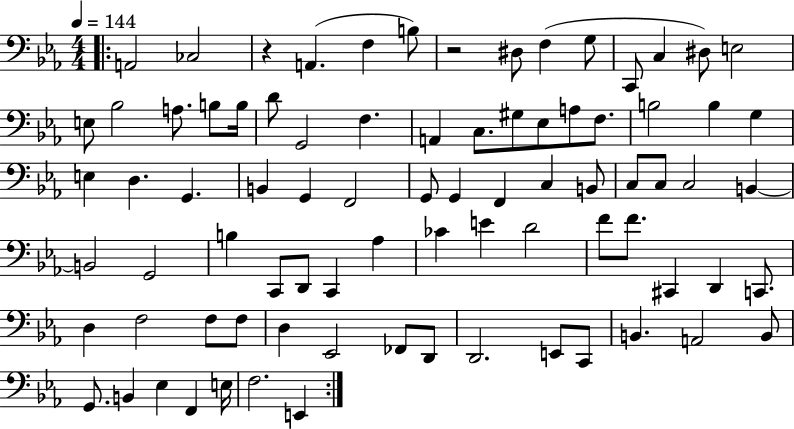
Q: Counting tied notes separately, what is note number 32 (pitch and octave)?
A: G2